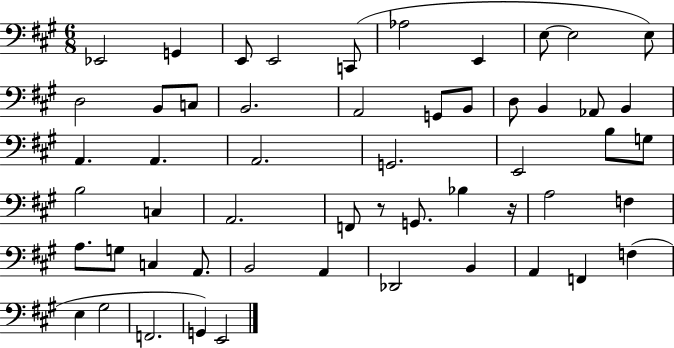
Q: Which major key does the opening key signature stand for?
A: A major